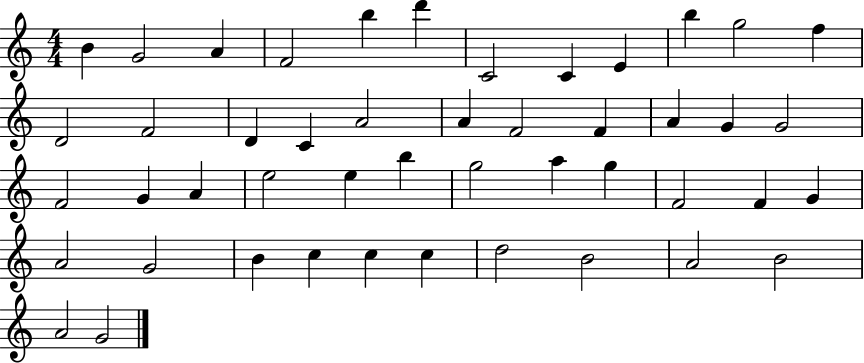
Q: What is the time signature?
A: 4/4